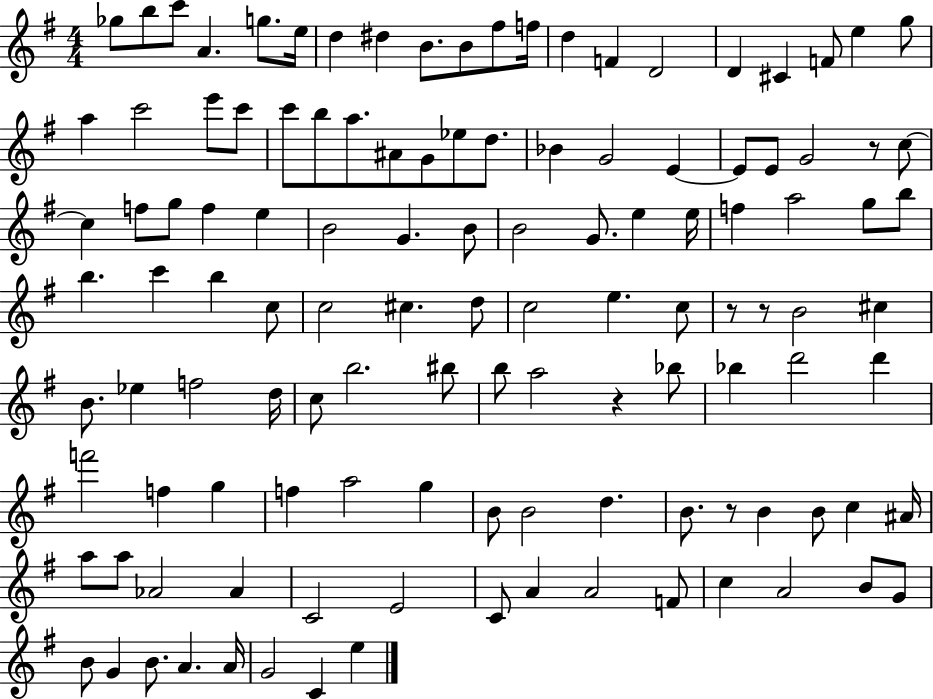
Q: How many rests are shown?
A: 5